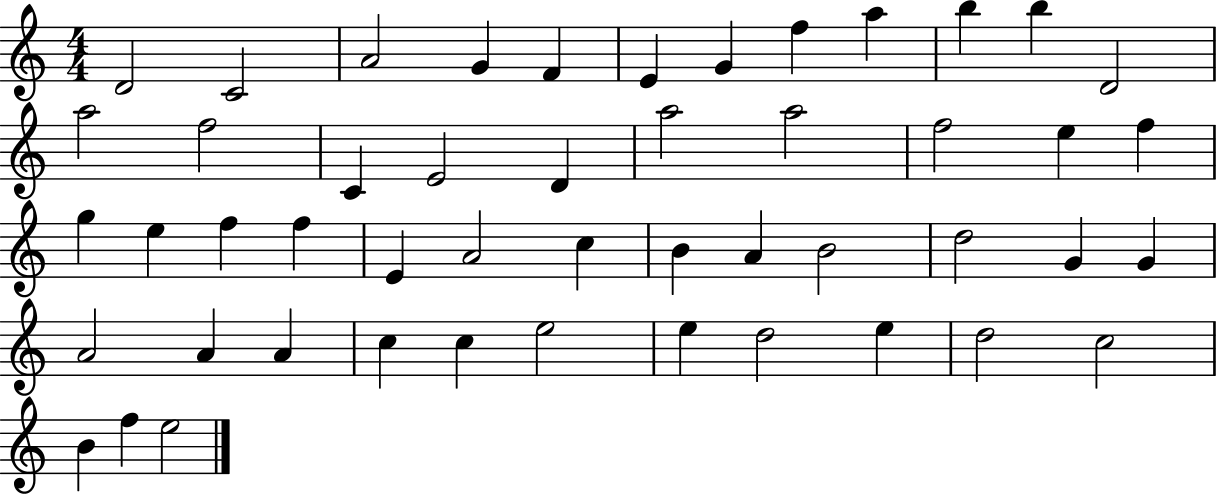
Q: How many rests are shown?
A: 0